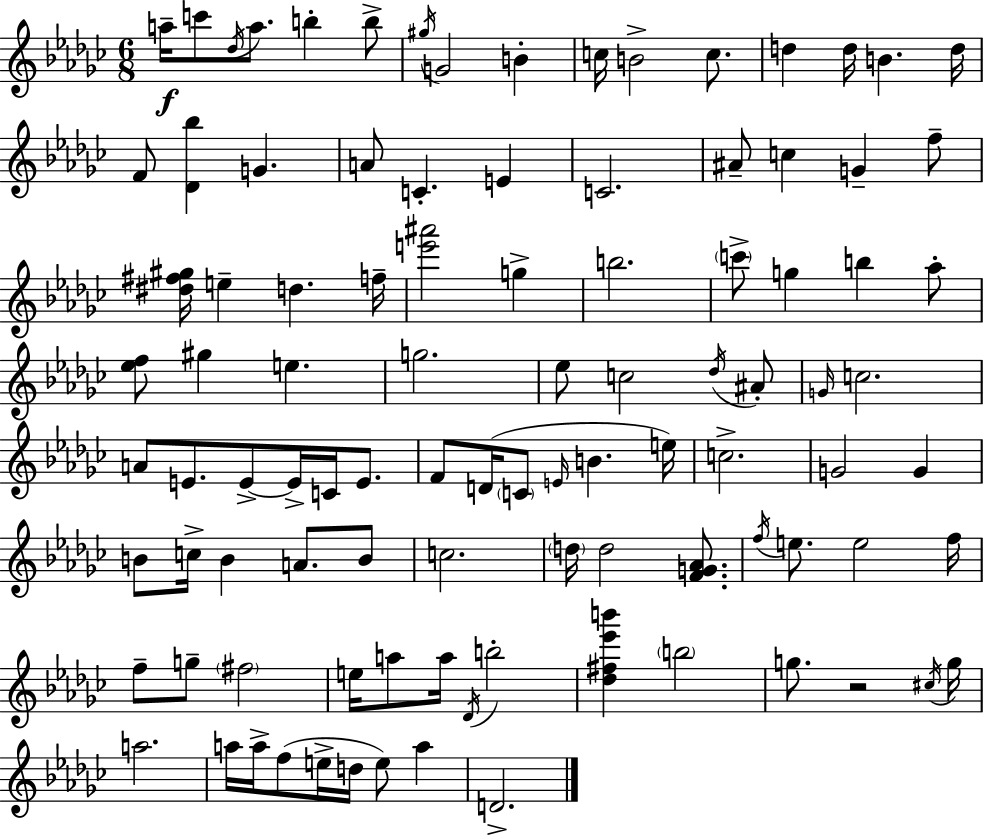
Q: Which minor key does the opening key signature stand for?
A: Eb minor